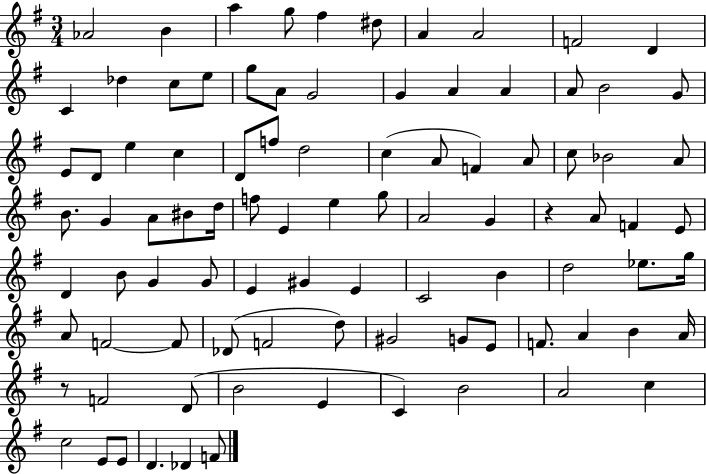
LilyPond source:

{
  \clef treble
  \numericTimeSignature
  \time 3/4
  \key g \major
  aes'2 b'4 | a''4 g''8 fis''4 dis''8 | a'4 a'2 | f'2 d'4 | \break c'4 des''4 c''8 e''8 | g''8 a'8 g'2 | g'4 a'4 a'4 | a'8 b'2 g'8 | \break e'8 d'8 e''4 c''4 | d'8 f''8 d''2 | c''4( a'8 f'4) a'8 | c''8 bes'2 a'8 | \break b'8. g'4 a'8 bis'8 d''16 | f''8 e'4 e''4 g''8 | a'2 g'4 | r4 a'8 f'4 e'8 | \break d'4 b'8 g'4 g'8 | e'4 gis'4 e'4 | c'2 b'4 | d''2 ees''8. g''16 | \break a'8 f'2~ f'8 | des'8( f'2 d''8) | gis'2 g'8 e'8 | f'8. a'4 b'4 a'16 | \break r8 f'2 d'8( | b'2 e'4 | c'4) b'2 | a'2 c''4 | \break c''2 e'8 e'8 | d'4. des'4 f'8 | \bar "|."
}